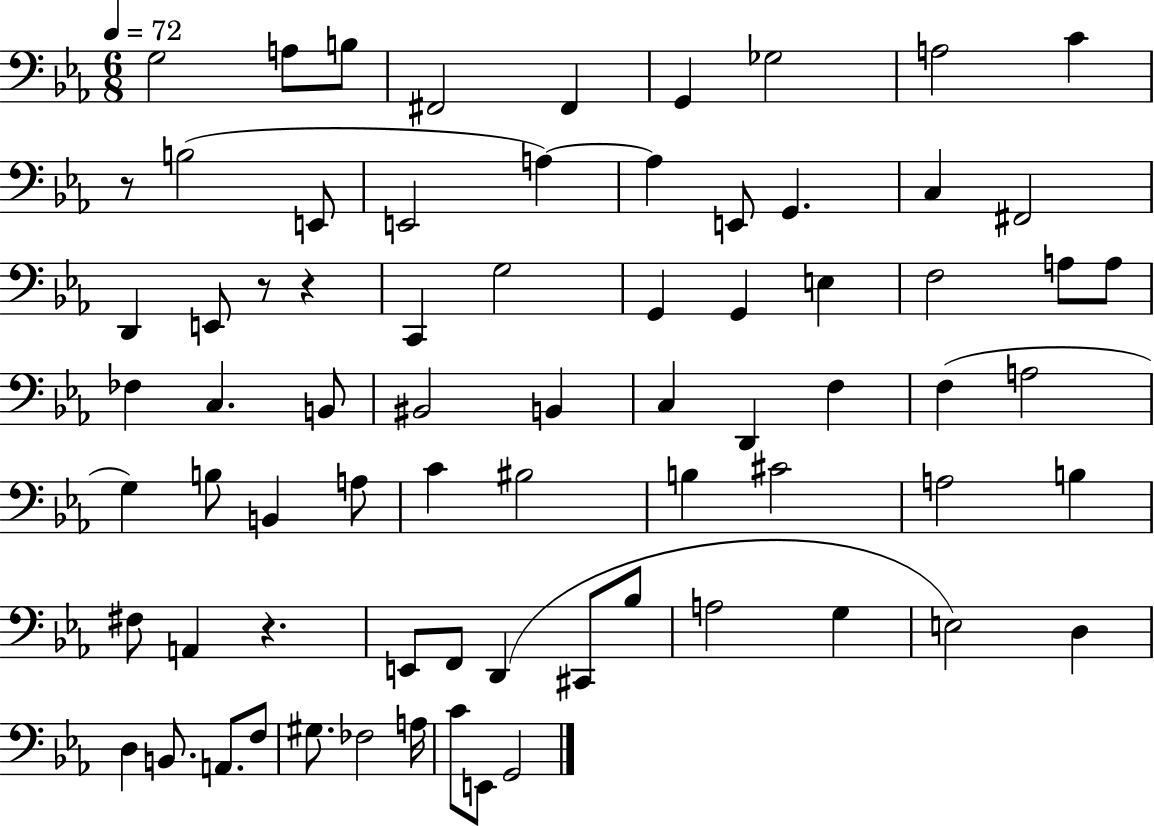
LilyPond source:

{
  \clef bass
  \numericTimeSignature
  \time 6/8
  \key ees \major
  \tempo 4 = 72
  g2 a8 b8 | fis,2 fis,4 | g,4 ges2 | a2 c'4 | \break r8 b2( e,8 | e,2 a4~) | a4 e,8 g,4. | c4 fis,2 | \break d,4 e,8 r8 r4 | c,4 g2 | g,4 g,4 e4 | f2 a8 a8 | \break fes4 c4. b,8 | bis,2 b,4 | c4 d,4 f4 | f4( a2 | \break g4) b8 b,4 a8 | c'4 bis2 | b4 cis'2 | a2 b4 | \break fis8 a,4 r4. | e,8 f,8 d,4( cis,8 bes8 | a2 g4 | e2) d4 | \break d4 b,8. a,8. f8 | gis8. fes2 a16 | c'8 e,8 g,2 | \bar "|."
}